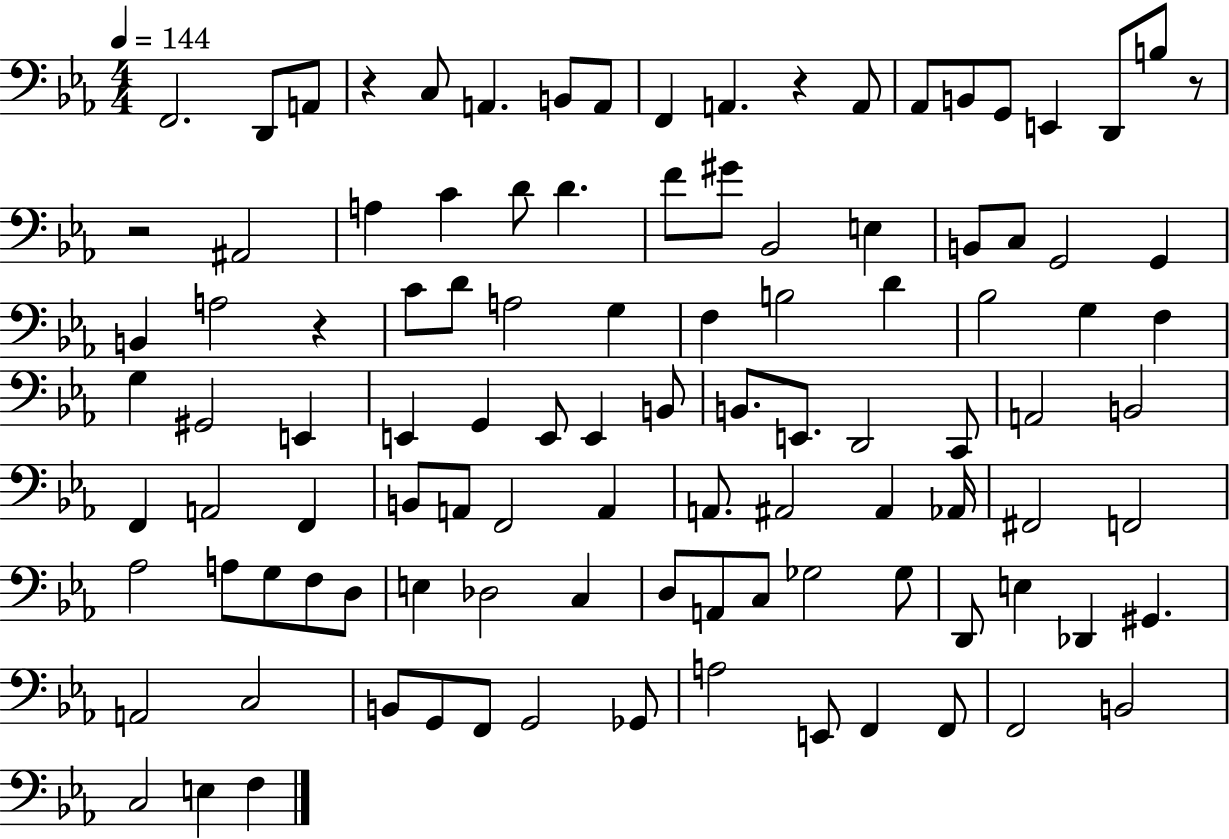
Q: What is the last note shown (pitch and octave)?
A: F3